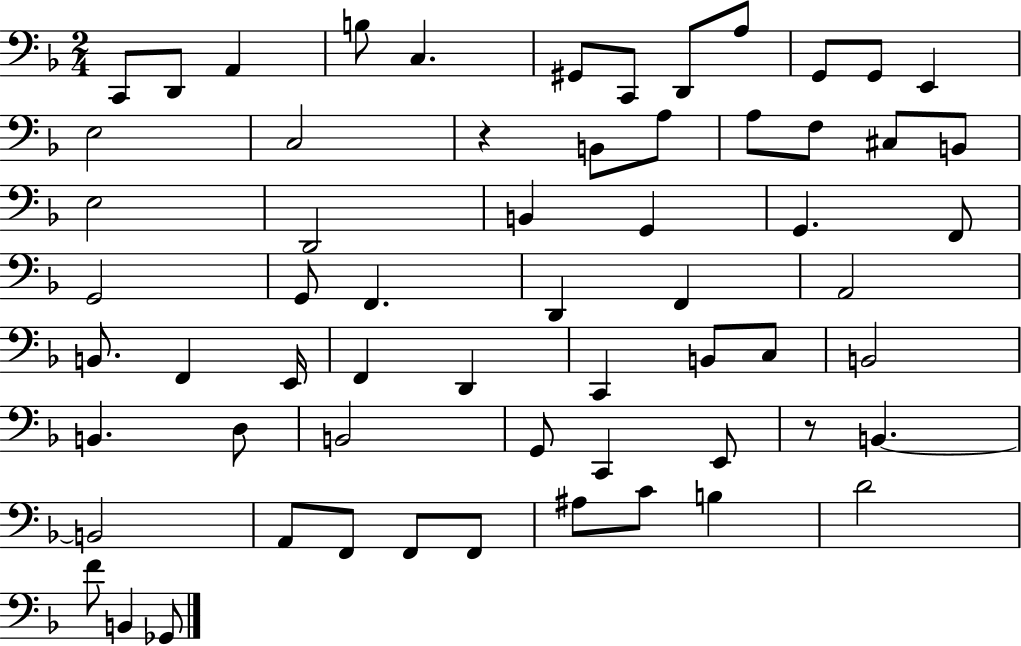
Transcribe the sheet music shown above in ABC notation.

X:1
T:
M:2/4
L:1/8
K:F clef=bass
C,, D,, A,,2 | =B, C,3 | ^G,, C,, D,, A, | G,, G,, E,,2 |
E,4 | C,4 | z2 =B,, A, | A, F, ^C, =B,, |
E,4 | D,,4 | =B,,2 G,,2 | G,,3 F,, |
G,,4 | G,, F,,3 | D,,2 F,,2 | A,,4 |
=B,,3/2 F,,2 E,,/2 | F,,2 D,,2 | C,,2 =B,, C, | =B,,4 |
=B,,3 D, | =B,,4 | G,, C,,2 E,, | z =B,,3- |
=B,,4 | A,, F,, F,, F,, | ^A, C =B,2 | D4 |
F =B,,2 _G,, |]